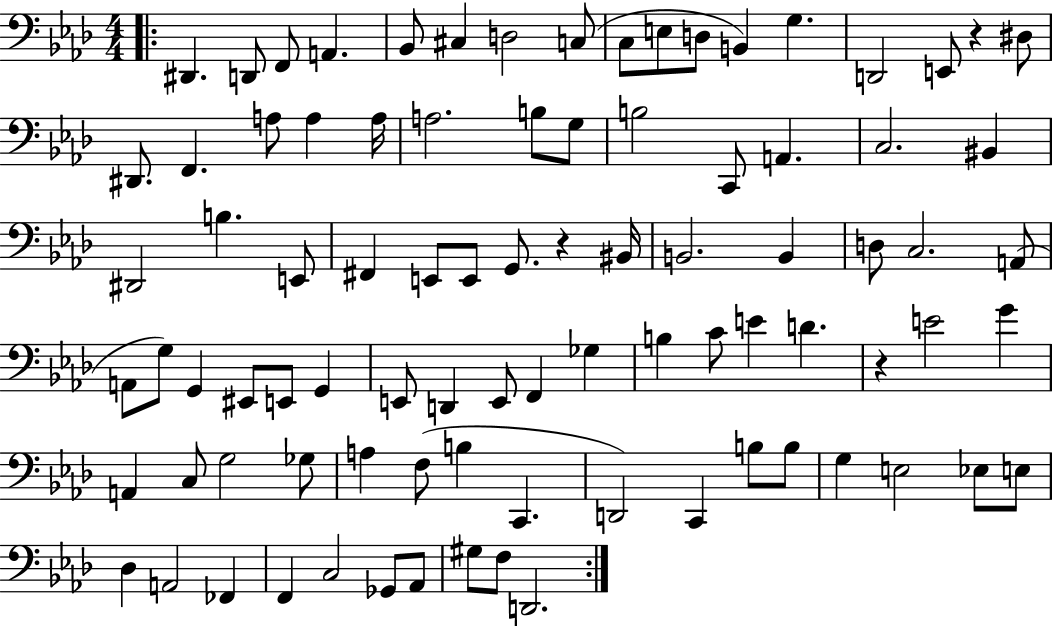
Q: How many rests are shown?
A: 3